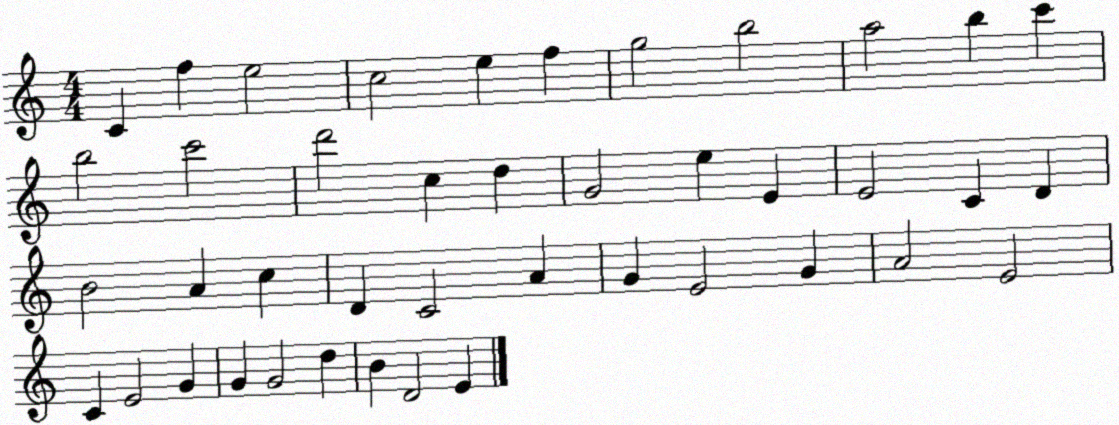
X:1
T:
M:4/4
L:1/8
K:C
C2 f2 e4 | c4 e2 f2 | g4 b4 | a4 b2 c'2 |
b4 c'4 | d'4 c2 d2 | G4 e2 E2 | E4 C2 D2 |
B4 A2 c2 | D2 C4 A2 | G2 E4 G2 | A4 E4 |
C2 E4 G2 | G2 G4 d2 | B2 D4 E2 |]